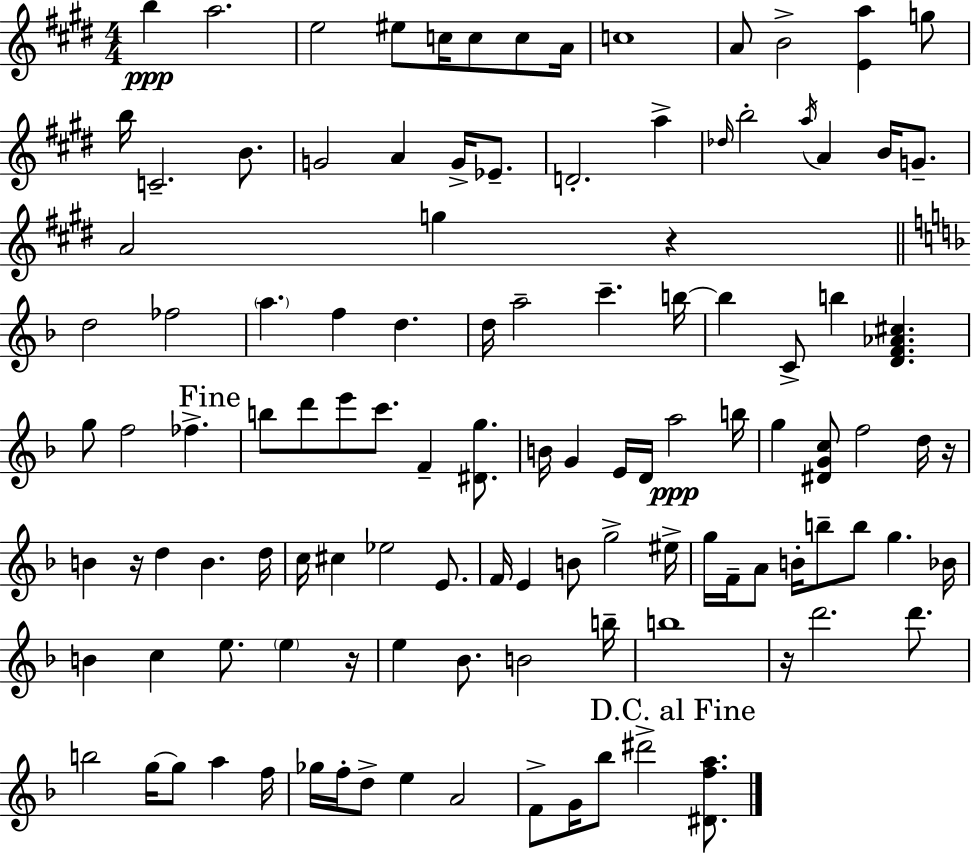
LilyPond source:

{
  \clef treble
  \numericTimeSignature
  \time 4/4
  \key e \major
  b''4\ppp a''2. | e''2 eis''8 c''16 c''8 c''8 a'16 | c''1 | a'8 b'2-> <e' a''>4 g''8 | \break b''16 c'2.-- b'8. | g'2 a'4 g'16-> ees'8.-- | d'2.-. a''4-> | \grace { des''16 } b''2-. \acciaccatura { a''16 } a'4 b'16 g'8.-- | \break a'2 g''4 r4 | \bar "||" \break \key f \major d''2 fes''2 | \parenthesize a''4. f''4 d''4. | d''16 a''2-- c'''4.-- b''16~ | b''4 c'8-> b''4 <d' f' aes' cis''>4. | \break g''8 f''2 fes''4.-> | \once \override Score.RehearsalMark.break-visibility = #begin-of-line-invisible \once \override Score.RehearsalMark.self-alignment-X = #RIGHT \mark "Fine" b''8 d'''8 e'''8 c'''8. f'4-- <dis' g''>8. | b'16 g'4 e'16 d'16 a''2\ppp b''16 | g''4 <dis' g' c''>8 f''2 d''16 r16 | \break b'4 r16 d''4 b'4. d''16 | c''16 cis''4 ees''2 e'8. | f'16 e'4 b'8 g''2-> eis''16-> | g''16 f'16-- a'8 b'16-. b''8-- b''8 g''4. bes'16 | \break b'4 c''4 e''8. \parenthesize e''4 r16 | e''4 bes'8. b'2 b''16-- | b''1 | r16 d'''2. d'''8. | \break b''2 g''16~ g''8 a''4 f''16 | ges''16 f''16-. d''8-> e''4 a'2 | f'8-> g'16 bes''8 dis'''2-> <dis' f'' a''>8. | \once \override Score.RehearsalMark.break-visibility = #begin-of-line-invisible \once \override Score.RehearsalMark.self-alignment-X = #RIGHT \mark "D.C. al Fine" \bar "|."
}